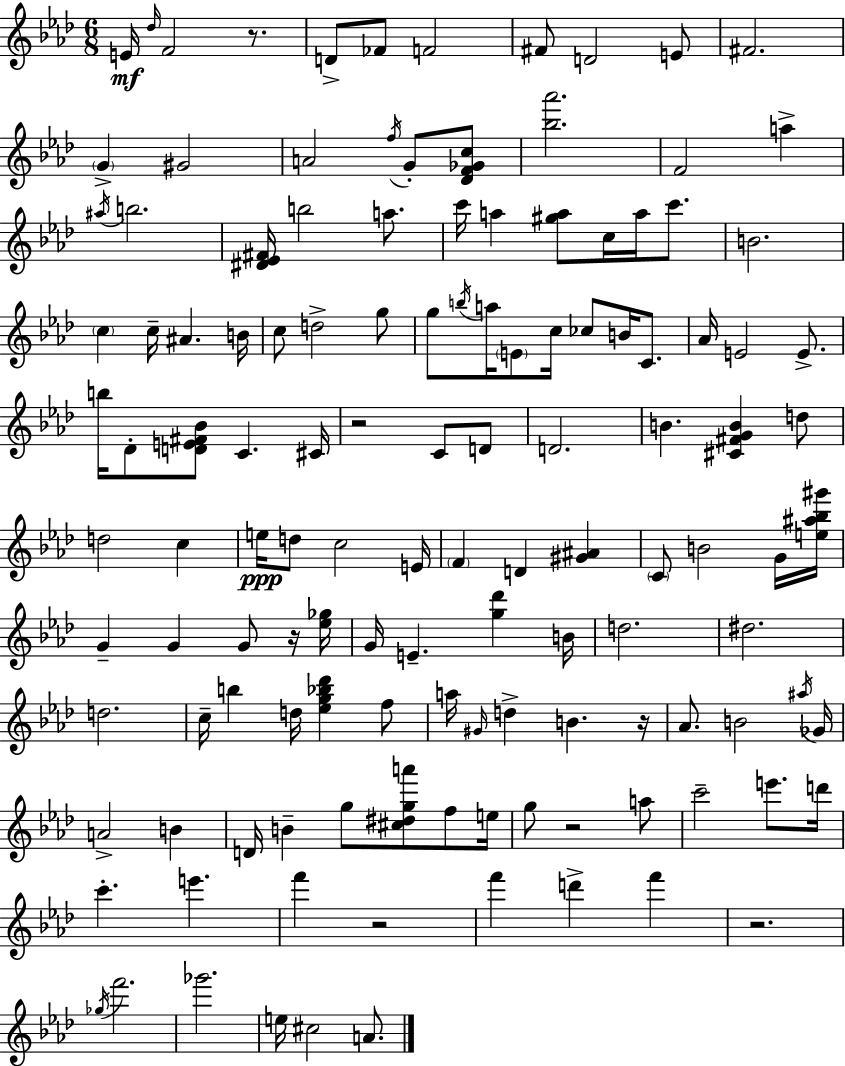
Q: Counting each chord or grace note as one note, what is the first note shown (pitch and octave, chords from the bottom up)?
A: E4